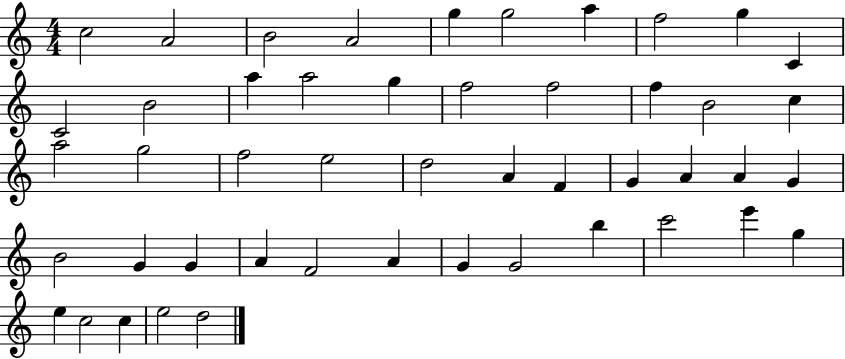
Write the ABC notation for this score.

X:1
T:
M:4/4
L:1/8
K:C
c4 A4 | B4 A4 | g2 g4 a2 | f4 g2 C2 |
C4 B4 | a2 a4 g2 | f4 f4 | f2 B4 c2 |
a4 g4 | f4 e4 | d4 A2 F2 | G2 A2 A2 G2 |
B4 G2 G2 | A2 F4 A2 | G2 G4 b2 | c'4 e'2 g2 |
e2 c4 c2 | e4 d4 |]